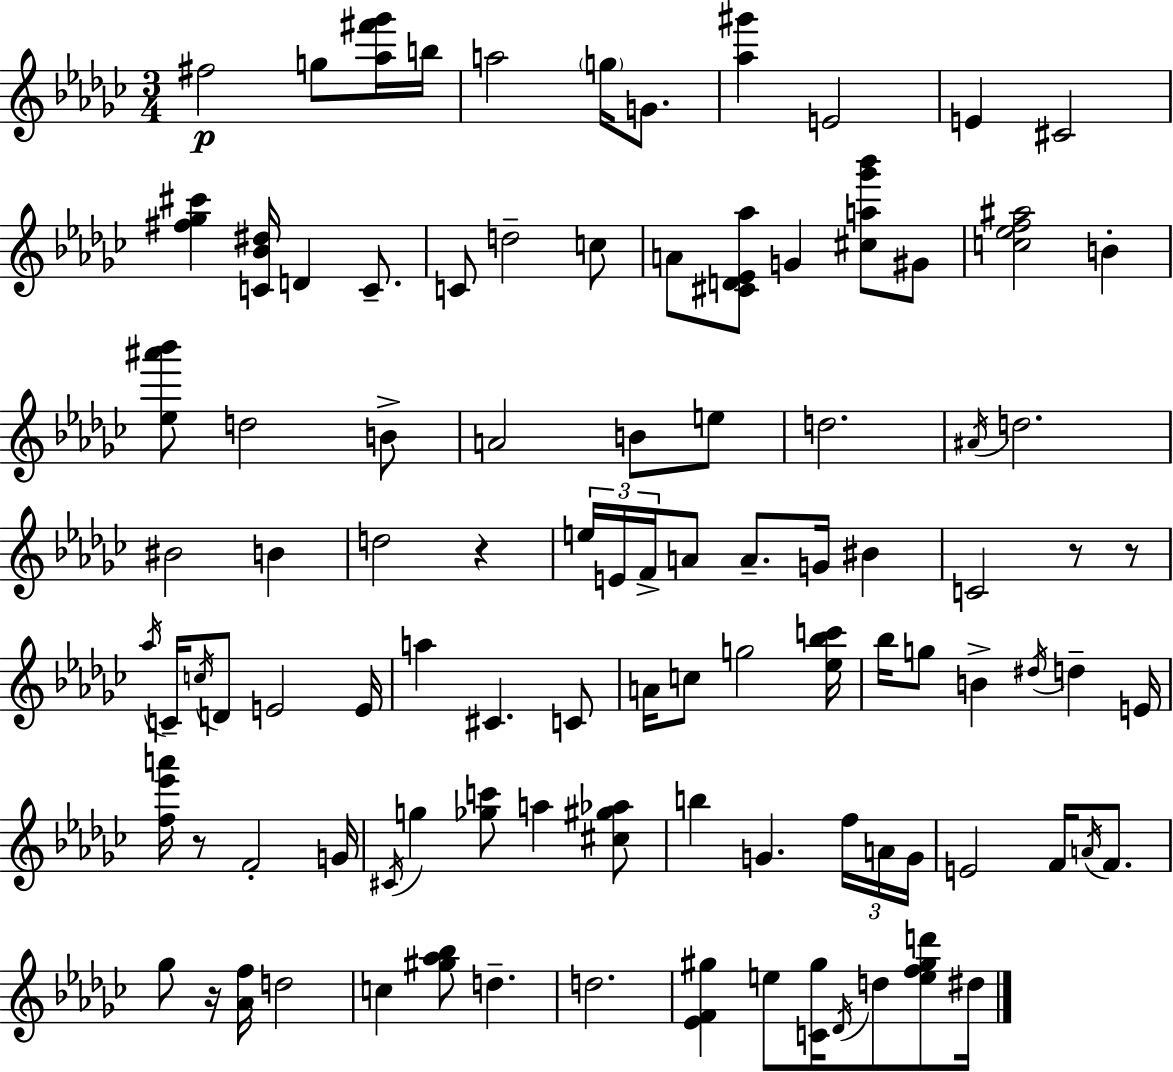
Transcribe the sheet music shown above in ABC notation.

X:1
T:
M:3/4
L:1/8
K:Ebm
!p!^f4 =g [a^f'_g']/2 =b/2 | =a4 =g/2 =G3/2 | [a^g']2 =E4 | =E2 ^C4 |
[^fg^c']2 [=CB^d]/2 =D2 !tenuto!=C3/2 | =C !tenuto!=d4 =c | =A [^C=DE_a] =G2 [^c=a_g'b'] ^G | [=cef^a]4 .=B2 |
[e^a'b'] =d4 !accent!=B | =A4 =B =e | =d6 | {/^A/2} =d6 |
^B4 =B2 | =d4 z2 | (3=e/2 =E/2 !accent!F/2 =A !tenuto!=A3/2 =G/2 ^B2 | =C4 z z |
{/a/2} !tenuto!=C/2 {/=c/2} =D =E4 =E/2 | =a2 ^C3 =C | =A/2 =c =g4 [eb=c']/2 | b/2 =g !accent!=B2 {/^d/2} !tenuto!=d2 =E/2 |
[fe'=a']/2 z .F4 =G/2 | {/^C/2} =g2 [_g=c'] =a2 [^c^g_a] | =b2 =G3 (3f/2 =A/2 =G/2 | =E4 F/2 {/=A/2} F3/2 |
g z/2 [Af]/2 =d4 | =c2 [^gab] !tenuto!=d3 | =d6 | [EF^g]2 =e [=C^g]/2 {/D/2} =d [=ef^g=d'] ^d/2 |]